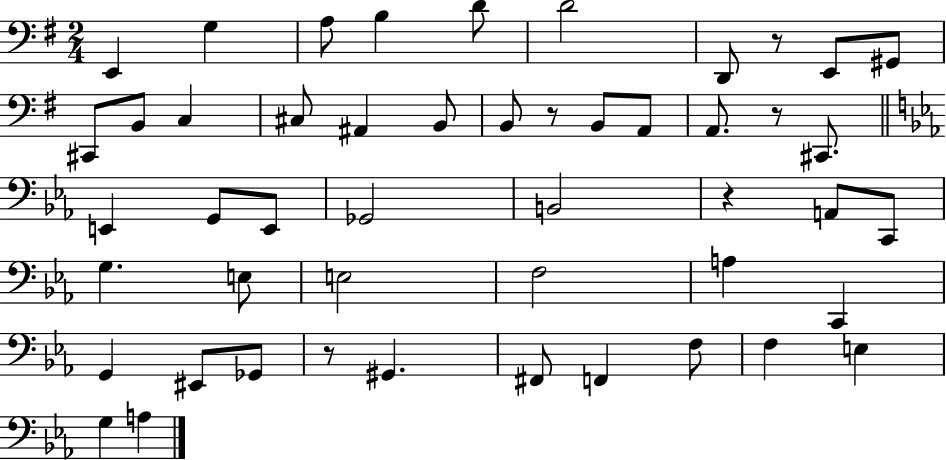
{
  \clef bass
  \numericTimeSignature
  \time 2/4
  \key g \major
  e,4 g4 | a8 b4 d'8 | d'2 | d,8 r8 e,8 gis,8 | \break cis,8 b,8 c4 | cis8 ais,4 b,8 | b,8 r8 b,8 a,8 | a,8. r8 cis,8. | \break \bar "||" \break \key ees \major e,4 g,8 e,8 | ges,2 | b,2 | r4 a,8 c,8 | \break g4. e8 | e2 | f2 | a4 c,4 | \break g,4 eis,8 ges,8 | r8 gis,4. | fis,8 f,4 f8 | f4 e4 | \break g4 a4 | \bar "|."
}